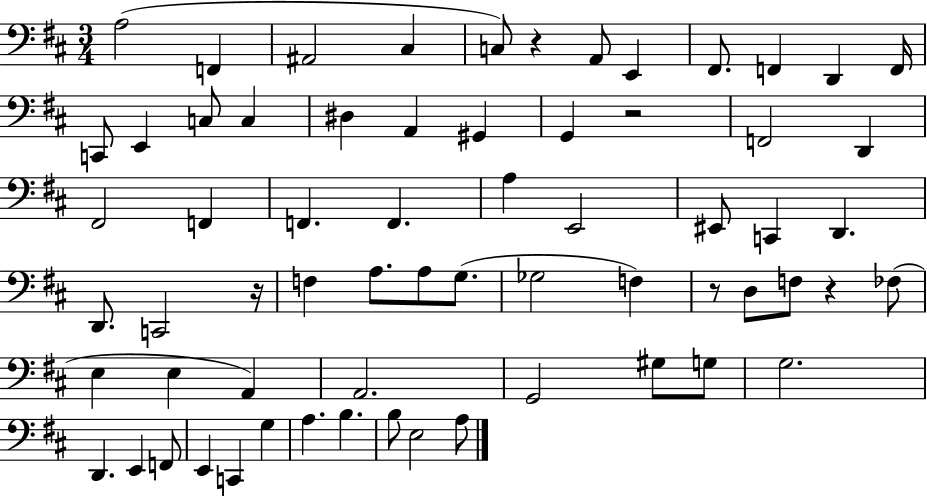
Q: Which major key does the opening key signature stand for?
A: D major